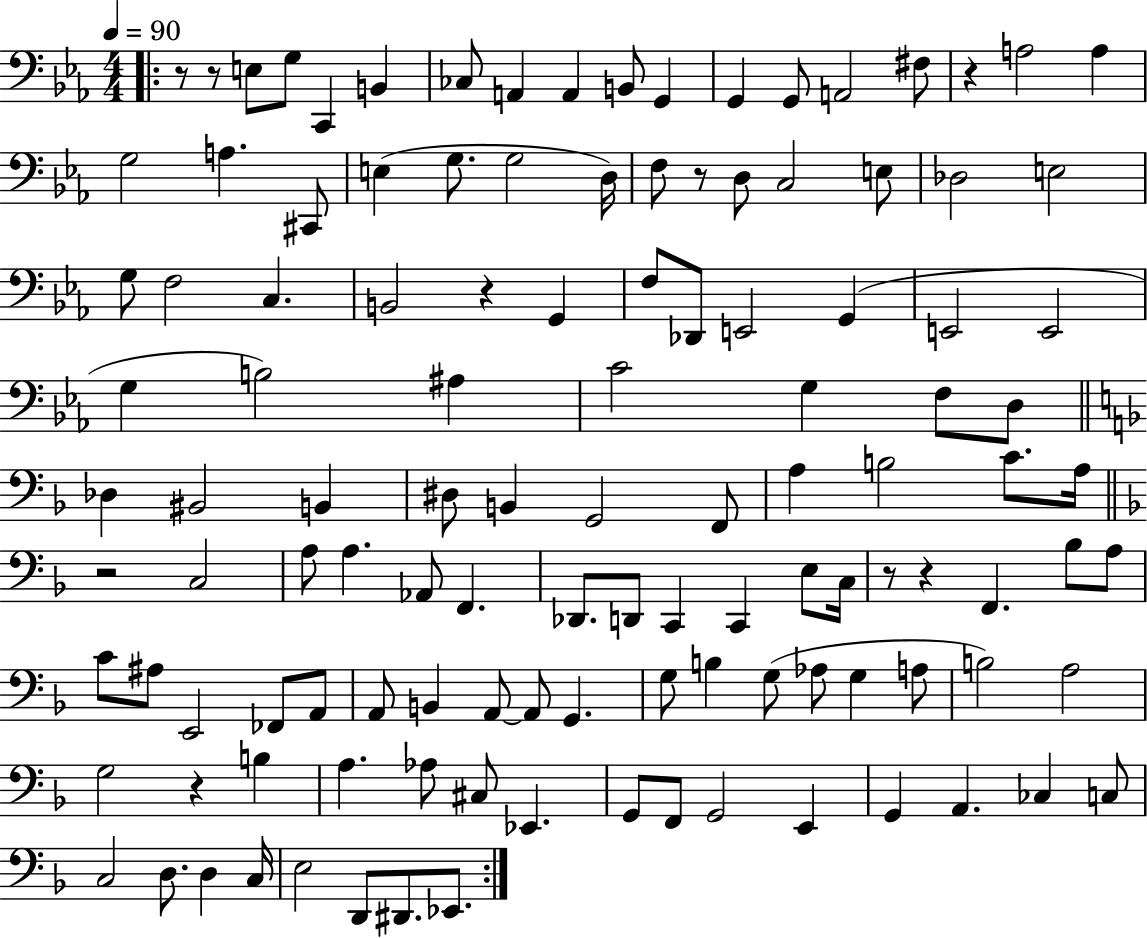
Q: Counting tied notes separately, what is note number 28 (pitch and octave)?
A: E3